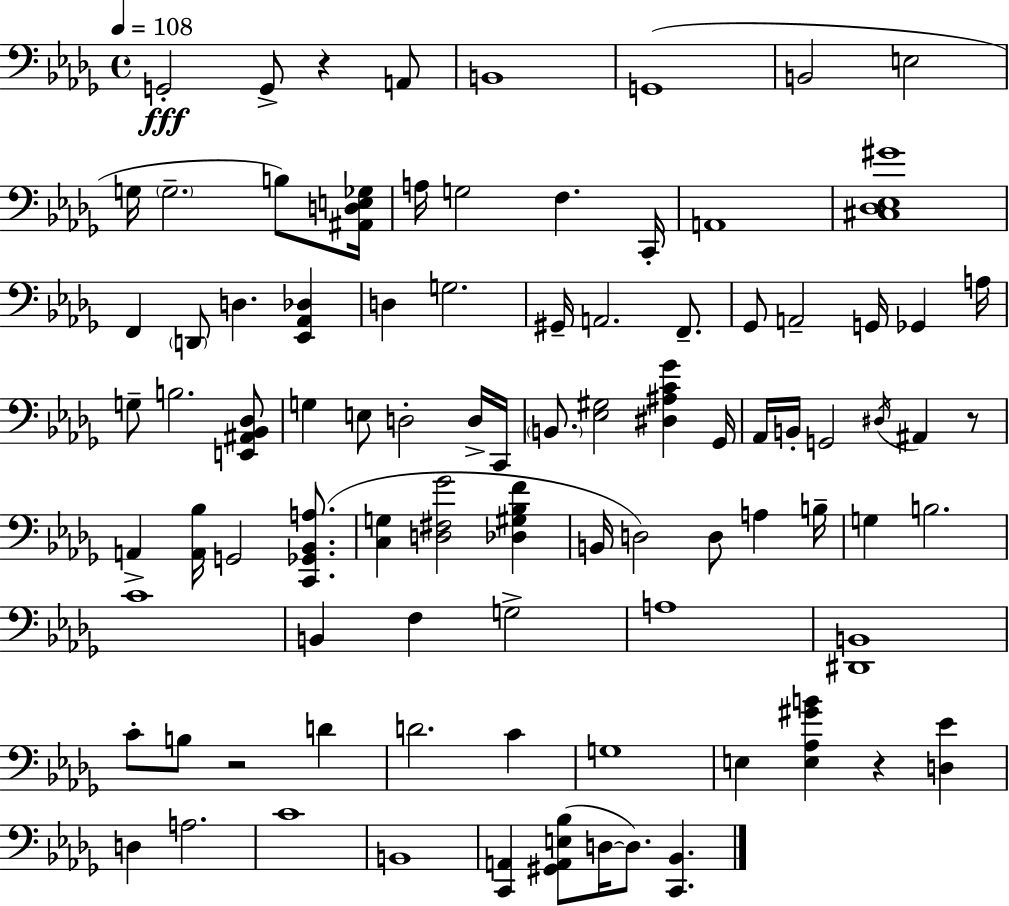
G2/h G2/e R/q A2/e B2/w G2/w B2/h E3/h G3/s G3/h. B3/e [A#2,D3,E3,Gb3]/s A3/s G3/h F3/q. C2/s A2/w [C#3,Db3,Eb3,G#4]/w F2/q D2/e D3/q. [Eb2,Ab2,Db3]/q D3/q G3/h. G#2/s A2/h. F2/e. Gb2/e A2/h G2/s Gb2/q A3/s G3/e B3/h. [E2,A#2,Bb2,Db3]/e G3/q E3/e D3/h D3/s C2/s B2/e. [Eb3,G#3]/h [D#3,A#3,C4,Gb4]/q Gb2/s Ab2/s B2/s G2/h {D#3/s} A#2/q R/e A2/q [A2,Bb3]/s G2/h [C2,Gb2,Bb2,A3]/e. [C3,G3]/q [D3,F#3,Gb4]/h [Db3,G#3,Bb3,F4]/q B2/s D3/h D3/e A3/q B3/s G3/q B3/h. C4/w B2/q F3/q G3/h A3/w [D#2,B2]/w C4/e B3/e R/h D4/q D4/h. C4/q G3/w E3/q [E3,Ab3,G#4,B4]/q R/q [D3,Eb4]/q D3/q A3/h. C4/w B2/w [C2,A2]/q [G#2,A2,E3,Bb3]/e D3/s D3/e. [C2,Bb2]/q.